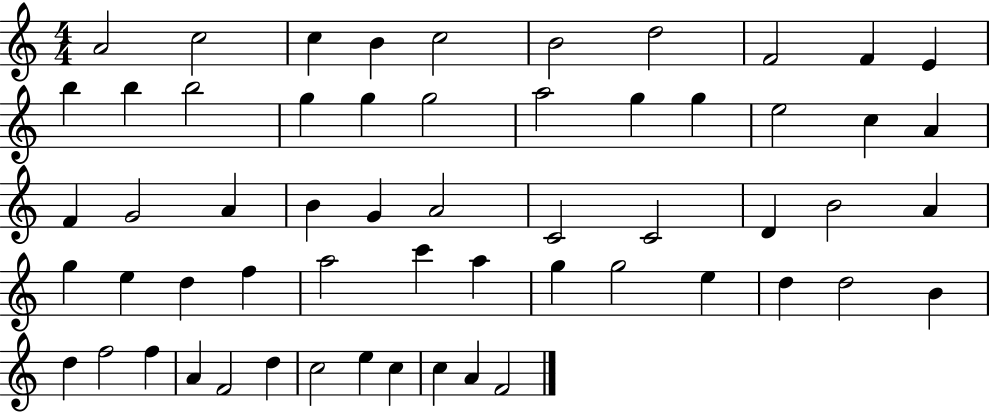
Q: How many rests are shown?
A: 0